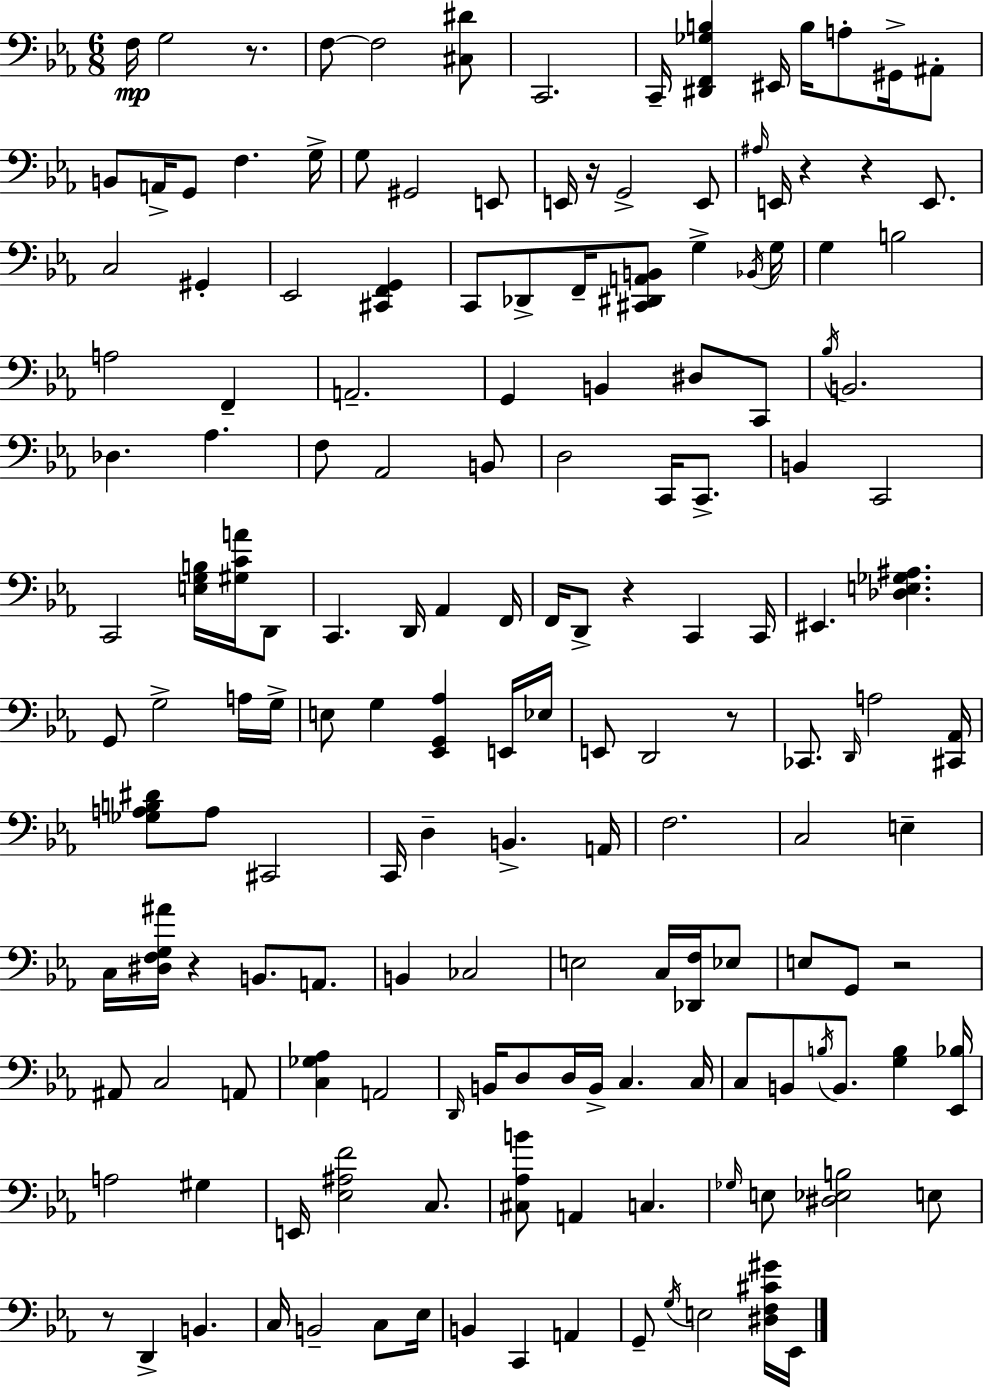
{
  \clef bass
  \numericTimeSignature
  \time 6/8
  \key c \minor
  f16\mp g2 r8. | f8~ f2 <cis dis'>8 | c,2. | c,16-- <dis, f, ges b>4 eis,16 b16 a8-. gis,16-> ais,8-. | \break b,8 a,16-> g,8 f4. g16-> | g8 gis,2 e,8 | e,16 r16 g,2-> e,8 | \grace { ais16 } e,16 r4 r4 e,8. | \break c2 gis,4-. | ees,2 <cis, f, g,>4 | c,8 des,8-> f,16-- <cis, dis, a, b,>8 g4-> \acciaccatura { bes,16 } g16 | g4 b2 | \break a2 f,4-- | a,2.-- | g,4 b,4 dis8 c,8 | \acciaccatura { bes16 } b,2. | \break des4. aes4. | f8 aes,2 b,8 | d2 c,16 c,8.-> | b,4 c,2 | \break c,2 <e g b>16 <gis c' a'>16 d,8 | c,4. d,16 aes,4 f,16 | f,16 d,8-> r4 c,4 c,16 | eis,4. <des e ges ais>4. | \break g,8 g2-> a16 g16-> | e8 g4 <ees, g, aes>4 e,16 ees16 | e,8 d,2 r8 | ces,8. \grace { d,16 } a2 <cis, aes,>16 | \break <ges a b dis'>8 a8 cis,2 | c,16 d4-- b,4.-> a,16 | f2. | c2 e4-- | \break c16 <dis f g ais'>16 r4 b,8. a,8. | b,4 ces2 | e2 c16 <des, f>16 ees8 | e8 g,8 r2 | \break ais,8 c2 a,8 | <c ges aes>4 a,2 | \grace { d,16 } b,16 d8 d16 b,16-> c4. c16 | c8 b,8 \acciaccatura { b16 } b,8. <g b>4 <ees, bes>16 | \break a2 gis4 | e,16 <ees ais f'>2 c8. | <cis aes b'>8 a,4 c4. | \grace { ges16 } e8 <dis ees b>2 e8 | \break r8 d,4-> b,4. | c16 b,2-- c8 ees16 | b,4 c,4 a,4 | g,8-- \acciaccatura { g16 } e2 <dis f cis' gis'>16 ees,16 | \break \bar "|."
}